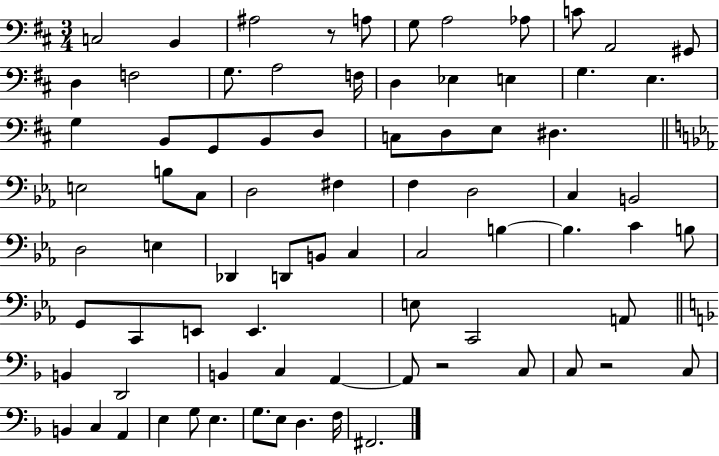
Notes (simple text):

C3/h B2/q A#3/h R/e A3/e G3/e A3/h Ab3/e C4/e A2/h G#2/e D3/q F3/h G3/e. A3/h F3/s D3/q Eb3/q E3/q G3/q. E3/q. G3/q B2/e G2/e B2/e D3/e C3/e D3/e E3/e D#3/q. E3/h B3/e C3/e D3/h F#3/q F3/q D3/h C3/q B2/h D3/h E3/q Db2/q D2/e B2/e C3/q C3/h B3/q B3/q. C4/q B3/e G2/e C2/e E2/e E2/q. E3/e C2/h A2/e B2/q D2/h B2/q C3/q A2/q A2/e R/h C3/e C3/e R/h C3/e B2/q C3/q A2/q E3/q G3/e E3/q. G3/e. E3/e D3/q. F3/s F#2/h.